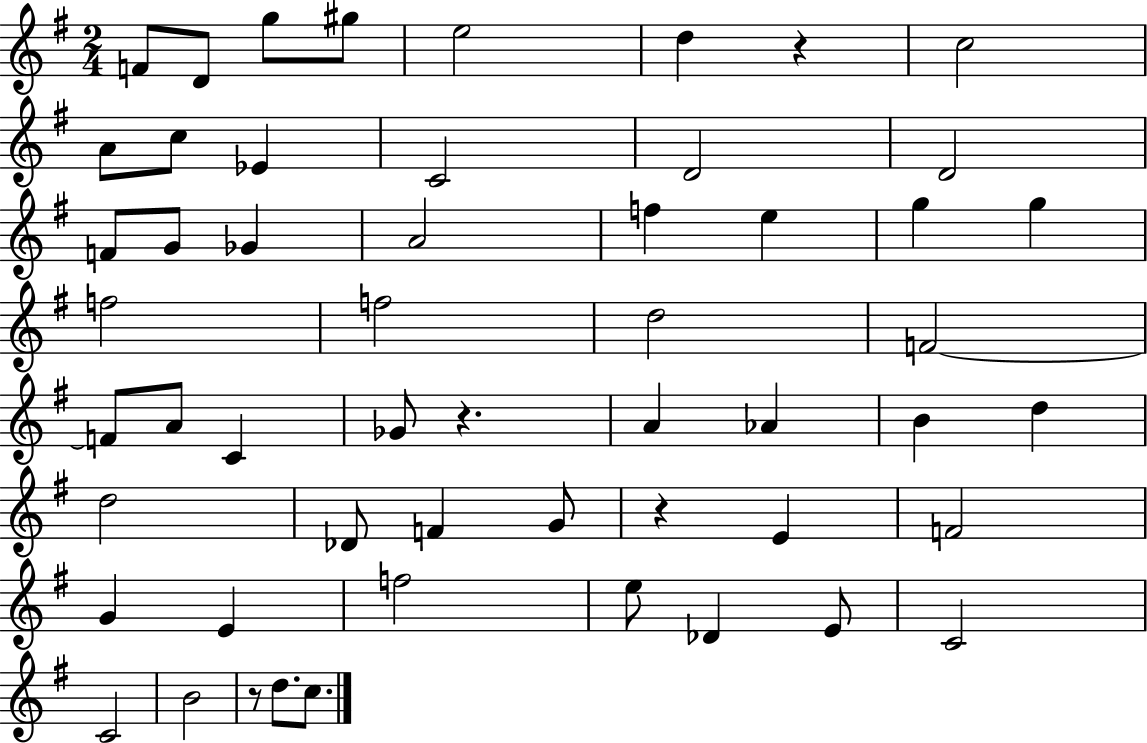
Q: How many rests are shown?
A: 4